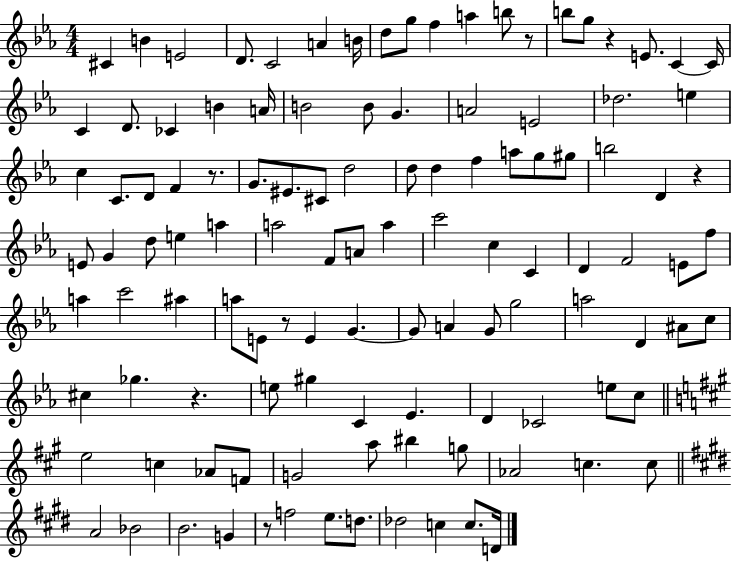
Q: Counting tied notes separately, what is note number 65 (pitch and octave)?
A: A5